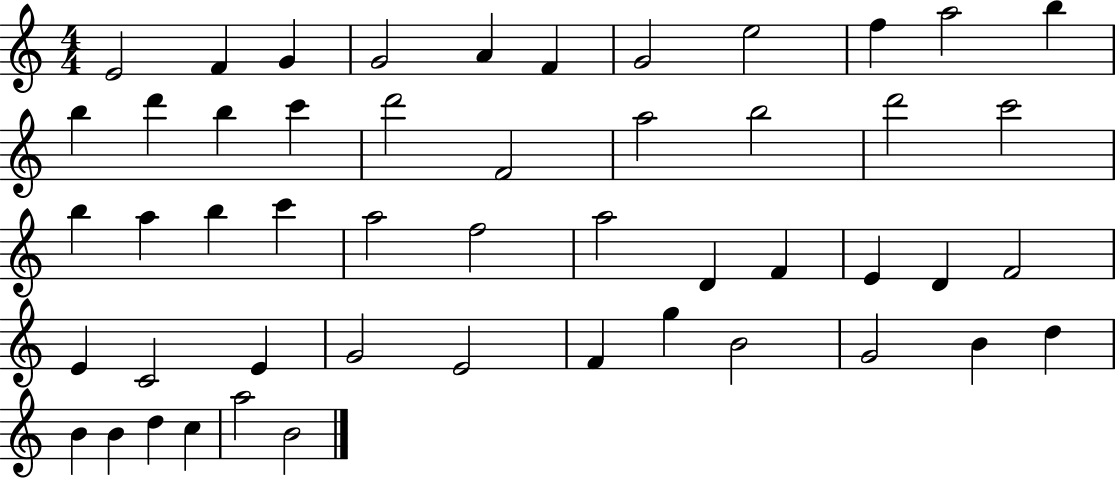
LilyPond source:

{
  \clef treble
  \numericTimeSignature
  \time 4/4
  \key c \major
  e'2 f'4 g'4 | g'2 a'4 f'4 | g'2 e''2 | f''4 a''2 b''4 | \break b''4 d'''4 b''4 c'''4 | d'''2 f'2 | a''2 b''2 | d'''2 c'''2 | \break b''4 a''4 b''4 c'''4 | a''2 f''2 | a''2 d'4 f'4 | e'4 d'4 f'2 | \break e'4 c'2 e'4 | g'2 e'2 | f'4 g''4 b'2 | g'2 b'4 d''4 | \break b'4 b'4 d''4 c''4 | a''2 b'2 | \bar "|."
}